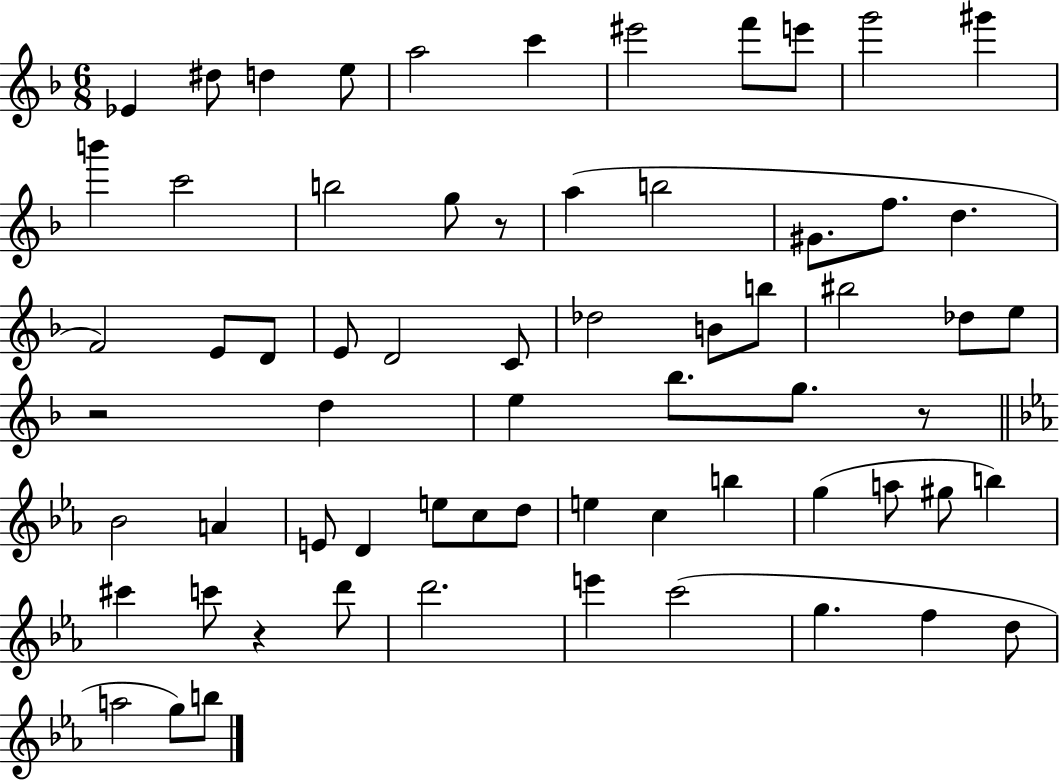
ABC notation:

X:1
T:
M:6/8
L:1/8
K:F
_E2 ^d =d2 =e | a4 c'2 | ^e'4 f' =e' | g'4 ^g'2 |
=b'2 c'4 | =b4 g z | (a2 =b4 | ^G3/2 f3/2 d3 |
F4) E D | E D4 C | _d4 =B =b | ^b4 _d e |
z4 d2 | e2 b3/2 g3/2 z ||
K:Eb
B4 =A2 | =E D2 =e c d | =e2 c2 =b2 | (g2 =a ^g =b2) |
^c'2 =c' z2 d' | d'6 | =e'2 (c'4 | g3 f2 d |
=a4 g) =b |]